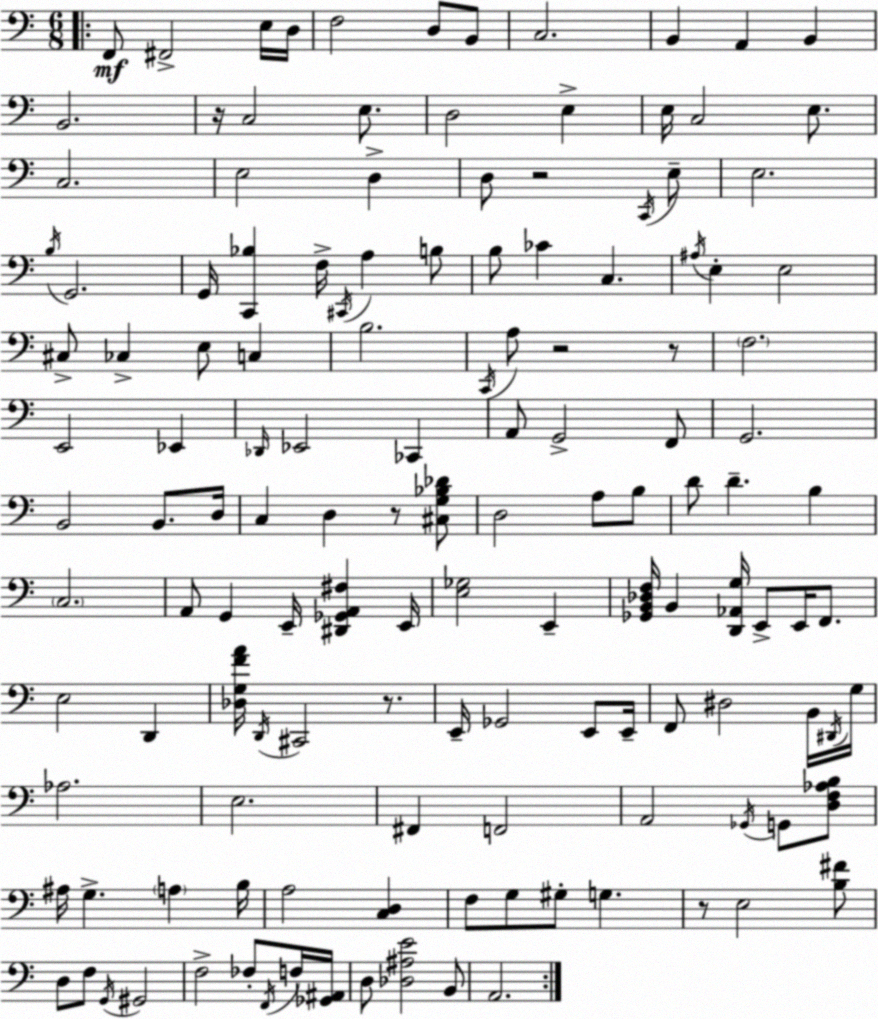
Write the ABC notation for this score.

X:1
T:
M:6/8
L:1/8
K:Am clef=bass
|: !mf!F,, !accent!^F,,4 E,/2 D,/2 | F,4 D, B,, | C,6 | B,,2 A,,2 B,,2 |
B,,6 | z/2 C,4 E,3/2 | D,4 !accent!E,2 | E,/2 C,4 E,3/2 |
C,6 | E,4 !accent!D,2 | D, z4 {/C,,/2} !tenuto!E, | E,6 |
{/B,/2} G,,6 | G,,/2 [C,,_B,]2 !accent!F,/2 {/^C,,/2} A,2 =B, | B, _C2 =C,3 | {/^A,/2} .E,2 E,4 |
!accent!^C, !accent!_C,2 E, =C,2 | B,6 | {/C,,/2} A, z4 z | F,6 |
E,,4 _E,,2 | {_D,,/2} _E,,4 _C,,2 | A,, !accent!G,,4 F,, | G,,6 |
B,,4 B,,3/2 D,/2 | C,2 D,2 z [^C,G,_B,_D] | D,4 A, B, | D !tenuto!D3 B,2 |
C,6 | A,, G,,2 !tenuto!E,,/2 [^D,,_G,,A,,^F,]2 E,,/2 | [E,_G,]4 !tenuto!E,,2 | [_G,,B,,_D,F,]/2 B,,2 [=D,,_A,,=G,]/2 !accent!E,, E,,/2 F,,3/2 |
E,4 D,,2 | [_D,G,FA]/2 {/=D,,/2} ^C,,4 z3/2 | !tenuto!E,,/2 _G,,4 E,, !tenuto!E,,/2 | F,, ^D,4 B,,/2 {/^D,,/2} G,/2 |
_A,6 | E,6 | ^F,,2 =F,,4 | A,,4 {/_G,,/2} =G,, [D,F,_A,B,] |
^A,/2 !accent!G,3 =A,2 B,/2 | A,4 [C,D,]2 | F, G, .^G, =G,3 | z E,4 [B,^F] |
D, F, {/G,,/2} ^G,,4 | !accent!F,4 ._F, {/=F,,/2} =F,/2 [_G,,^A,,]/2 | D, [_D,^A,E]4 B,, | A,,6 :|